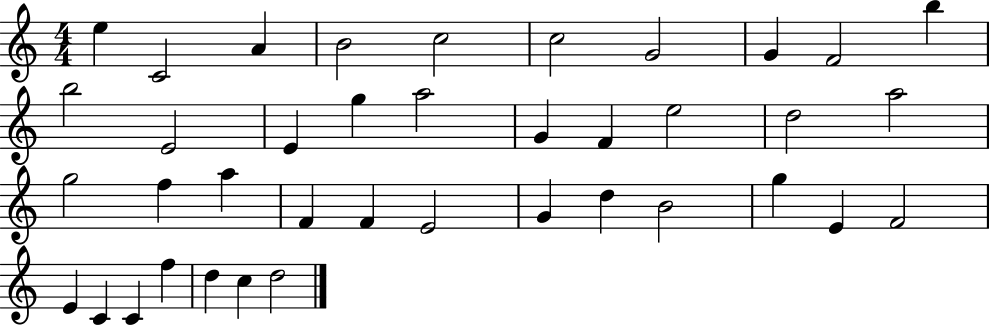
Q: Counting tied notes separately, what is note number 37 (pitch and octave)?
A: D5